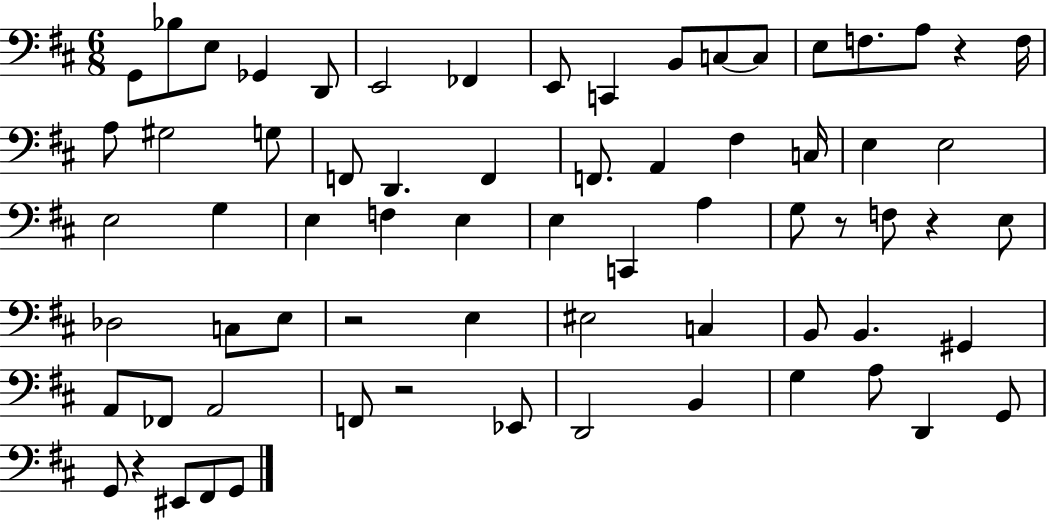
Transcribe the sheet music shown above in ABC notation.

X:1
T:
M:6/8
L:1/8
K:D clef=bass
G,, _B, E, _G,,2 D,, | E,,4 _F,,2 | E,, =C,,2 B,, =C,- =C, | E, =F,3/2 A, z2 =F,/2 |
A, ^G,4 =G, | =F,, D,,3 =F,,2 | =F,,3/2 A,,2 ^F,2 =C,/2 | E,2 E,4 |
E,4 G,2 | E,2 =F,2 E,2 | E,2 =C,,2 A,2 | G, z =F, z2 E, |
_D,4 =C, E, | z4 E,2 | ^E,4 =C,2 | B,, B,,3 ^G,,2 |
A,, _F,, A,,4 | =F,, z4 _E,, | D,,4 B,,2 | G,2 A, D,,2 G,, |
G,, z2 ^E,, F,, G,, |]